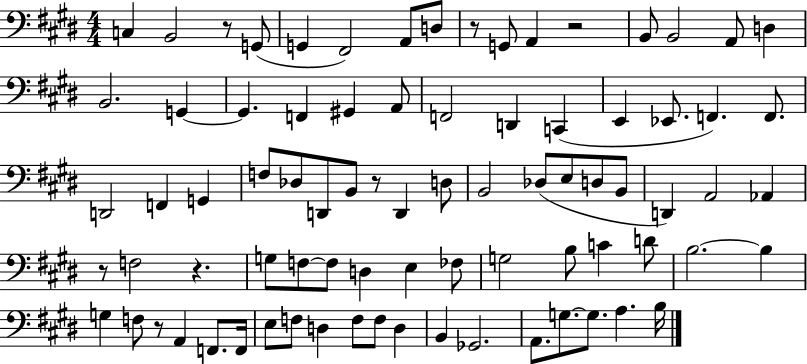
{
  \clef bass
  \numericTimeSignature
  \time 4/4
  \key e \major
  c4 b,2 r8 g,8( | g,4 fis,2) a,8 d8 | r8 g,8 a,4 r2 | b,8 b,2 a,8 d4 | \break b,2. g,4~ | g,4. f,4 gis,4 a,8 | f,2 d,4 c,4( | e,4 ees,8. f,4.) f,8. | \break d,2 f,4 g,4 | f8 des8 d,8 b,8 r8 d,4 d8 | b,2 des8( e8 d8 b,8 | d,4) a,2 aes,4 | \break r8 f2 r4. | g8 f8~ f8 d4 e4 fes8 | g2 b8 c'4 d'8 | b2.~ b4 | \break g4 f8 r8 a,4 f,8. f,16 | e8 f8 d4 f8 f8 d4 | b,4 ges,2. | a,8. g8.~ g8. a4. b16 | \break \bar "|."
}